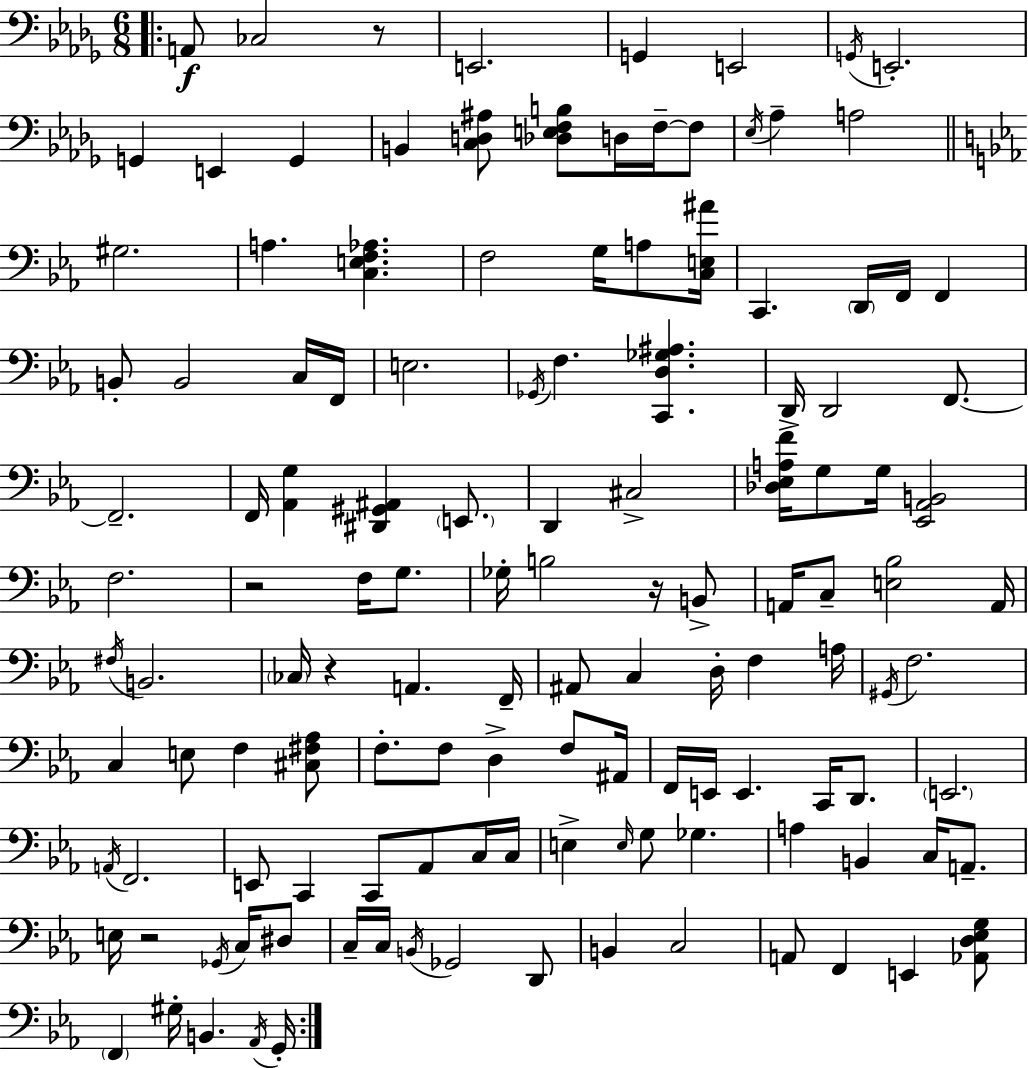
{
  \clef bass
  \numericTimeSignature
  \time 6/8
  \key bes \minor
  \repeat volta 2 { \bar ".|:" a,8\f ces2 r8 | e,2. | g,4 e,2 | \acciaccatura { g,16 } e,2.-. | \break g,4 e,4 g,4 | b,4 <c d ais>8 <des e f b>8 d16 f16--~ f8 | \acciaccatura { ees16 } aes4-- a2 | \bar "||" \break \key ees \major gis2. | a4. <c e f aes>4. | f2 g16 a8 <c e ais'>16 | c,4. \parenthesize d,16 f,16 f,4 | \break b,8-. b,2 c16 f,16 | e2. | \acciaccatura { ges,16 } f4. <c, d ges ais>4. | d,16-> d,2 f,8.~ | \break f,2.-- | f,16 <aes, g>4 <dis, gis, ais,>4 \parenthesize e,8. | d,4 cis2-> | <des ees a f'>16 g8 g16 <ees, aes, b,>2 | \break f2. | r2 f16 g8. | ges16-. b2 r16 b,8-> | a,16 c8-- <e bes>2 a,16 | \break \acciaccatura { fis16 } b,2. | \parenthesize ces16 r4 a,4. f,16-- | ais,8 c4 d16-. f4 a16 | \acciaccatura { gis,16 } f2. | \break c4 e8 f4 <cis fis aes>8 | f8.-. f8 d4-> f8 ais,16 | f,16 e,16 e,4. c,16 d,8. | \parenthesize e,2. | \break \acciaccatura { a,16 } f,2. | e,8 c,4 c,8 aes,8 c16 c16 | e4-> \grace { e16 } g8 ges4. | a4 b,4 c16 a,8.-- | \break e16 r2 \acciaccatura { ges,16 } c16 dis8 | c16-- c16 \acciaccatura { b,16 } ges,2 d,8 | b,4 c2 | a,8 f,4 e,4 <aes, d ees g>8 | \break \parenthesize f,4 gis16-. b,4. \acciaccatura { aes,16 } g,16-. | }
}